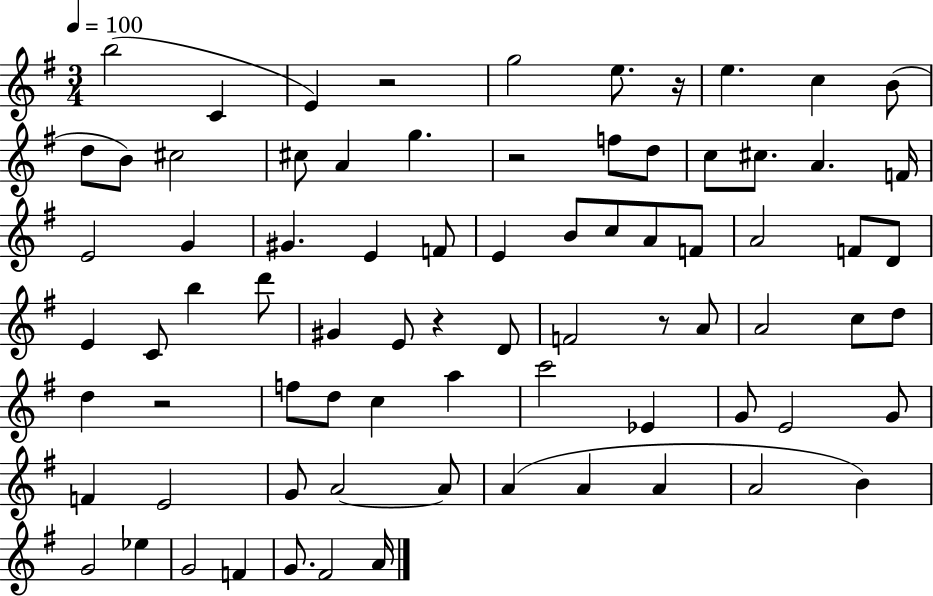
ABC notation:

X:1
T:
M:3/4
L:1/8
Q:1/4=100
K:G
(b4 C2 | E2) z4 | g4 e3/2 z/2 | e3 c2 (B |
d B) ^c4 | ^c A2 g3 | z4 =f d | c ^c3/2 A3 =F/2 |
E4 G2 | ^G3 E2 =F | E2 B c A =F | A4 =F D |
E2 C b2 d' | ^G2 E z2 D | =F4 z A | A4 c d |
d2 z4 | =f d c2 a2 | c'4 _E2 | G E4 G |
=F2 E4 | G A4- A | (A2 A2 A2 | A4 B2) |
G4 _e2 | G4 =F2 | G3/2 F4 A/2 |]